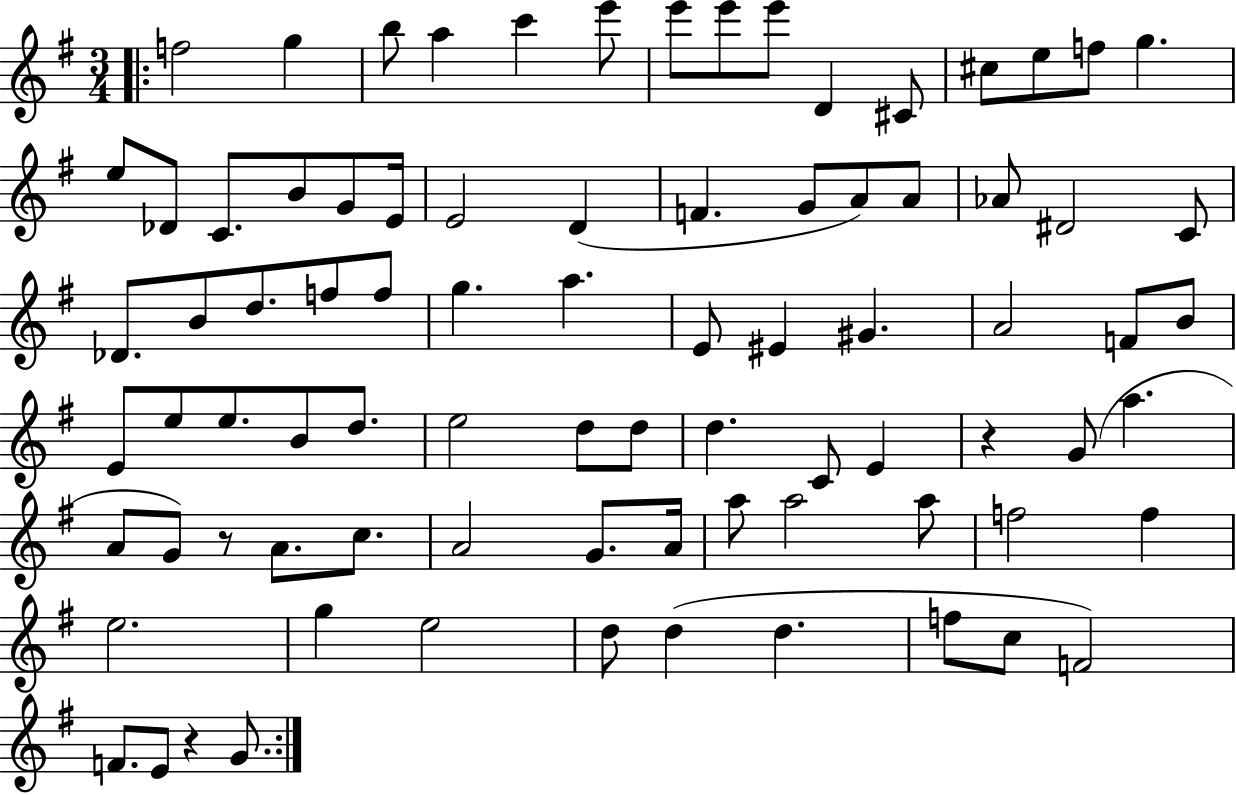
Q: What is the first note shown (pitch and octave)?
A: F5